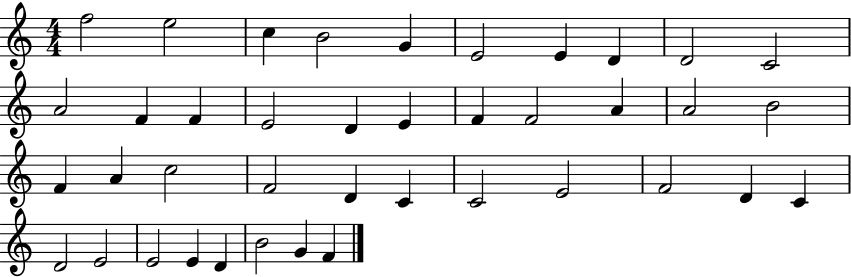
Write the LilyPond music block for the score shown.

{
  \clef treble
  \numericTimeSignature
  \time 4/4
  \key c \major
  f''2 e''2 | c''4 b'2 g'4 | e'2 e'4 d'4 | d'2 c'2 | \break a'2 f'4 f'4 | e'2 d'4 e'4 | f'4 f'2 a'4 | a'2 b'2 | \break f'4 a'4 c''2 | f'2 d'4 c'4 | c'2 e'2 | f'2 d'4 c'4 | \break d'2 e'2 | e'2 e'4 d'4 | b'2 g'4 f'4 | \bar "|."
}